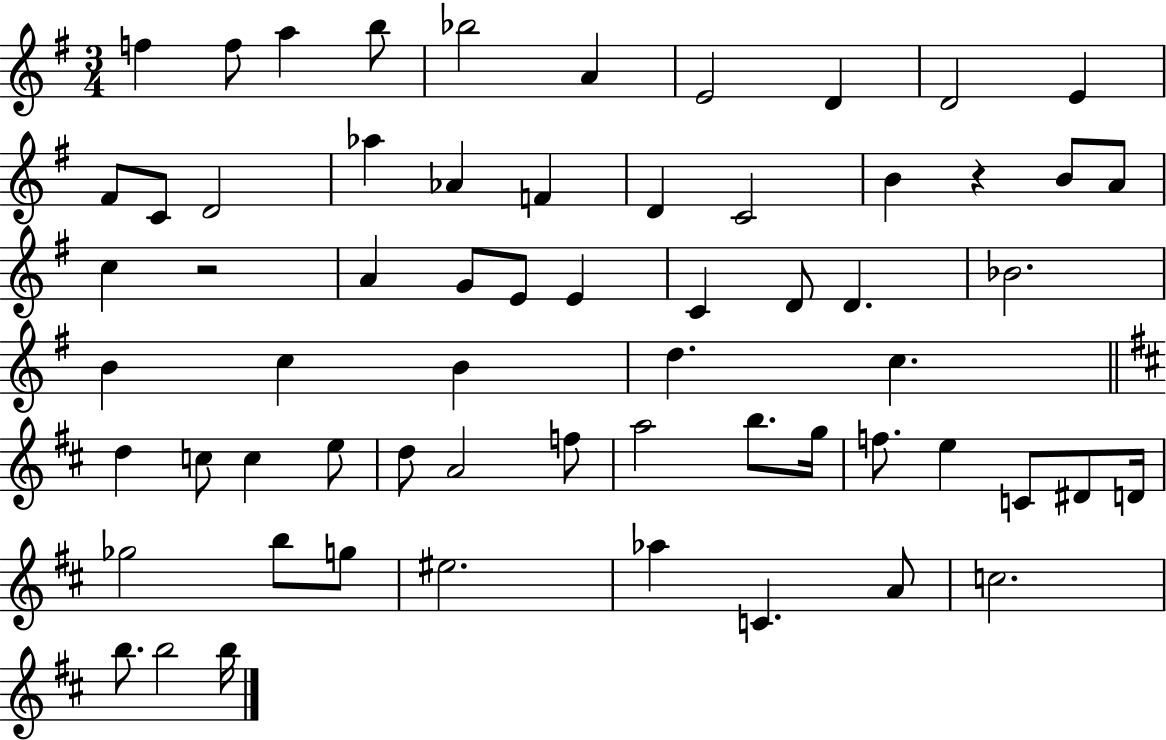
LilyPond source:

{
  \clef treble
  \numericTimeSignature
  \time 3/4
  \key g \major
  f''4 f''8 a''4 b''8 | bes''2 a'4 | e'2 d'4 | d'2 e'4 | \break fis'8 c'8 d'2 | aes''4 aes'4 f'4 | d'4 c'2 | b'4 r4 b'8 a'8 | \break c''4 r2 | a'4 g'8 e'8 e'4 | c'4 d'8 d'4. | bes'2. | \break b'4 c''4 b'4 | d''4. c''4. | \bar "||" \break \key d \major d''4 c''8 c''4 e''8 | d''8 a'2 f''8 | a''2 b''8. g''16 | f''8. e''4 c'8 dis'8 d'16 | \break ges''2 b''8 g''8 | eis''2. | aes''4 c'4. a'8 | c''2. | \break b''8. b''2 b''16 | \bar "|."
}